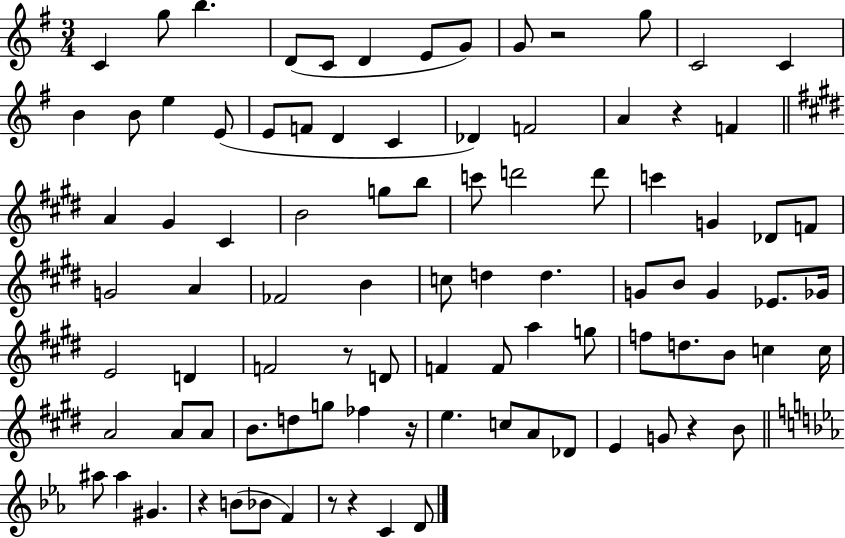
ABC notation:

X:1
T:
M:3/4
L:1/8
K:G
C2 g b3 | (D C D2 E G) | G z4 g | C4 C2 |
B2 B e2 (E | E =F D2 C2 | _D2) =F4 | A2 z2 =F2 ||
K:E
A2 G2 C2 | B4 =g b | =c' =d'4 =d' | =c'2 =G2 _D =F |
=G4 A2 | _F4 B2 | =c =d2 =d3 | =G B =G2 _E3/2 _G/2 |
E4 =D2 | =F4 z =D | =F2 =F a2 =g | =f =d3/2 B =c2 =c/2 |
A4 A A | B3/2 =d =g _f2 z/2 | e3 =c A _D | E2 =G z2 B ||
K:Eb
^a ^a2 ^G3 | z2 (=B _B F2) | z z2 C2 D |]